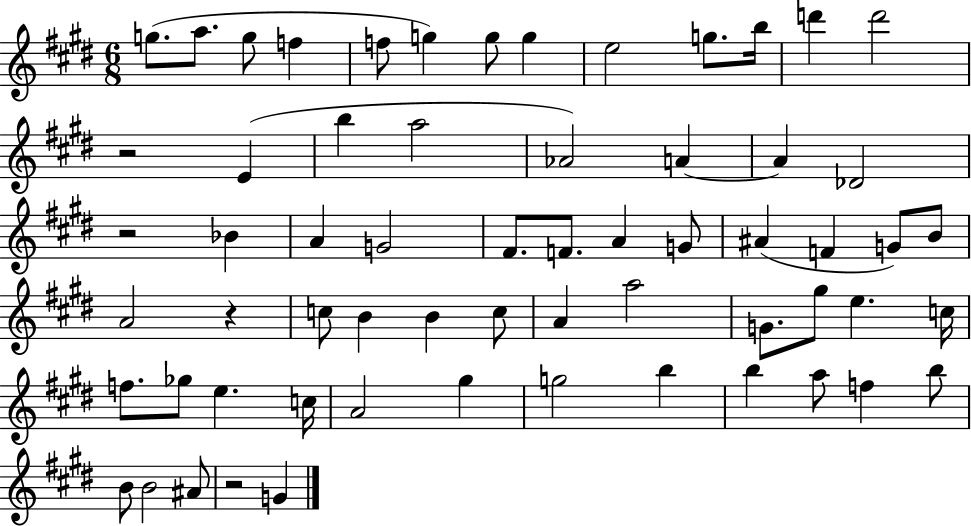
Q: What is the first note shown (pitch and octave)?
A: G5